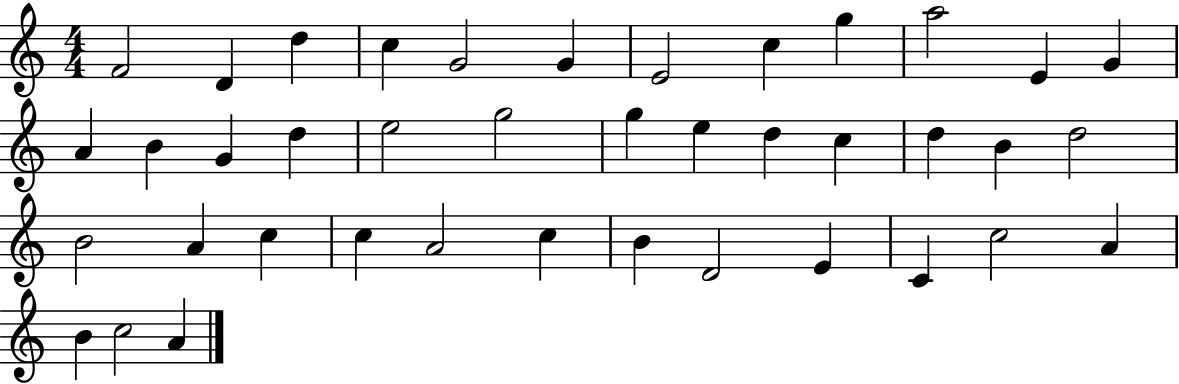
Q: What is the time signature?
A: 4/4